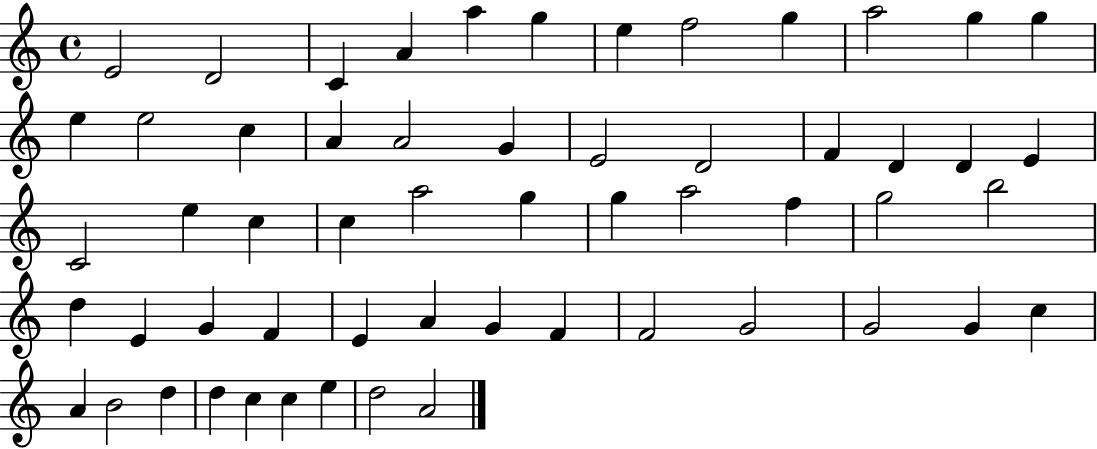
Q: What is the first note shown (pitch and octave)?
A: E4